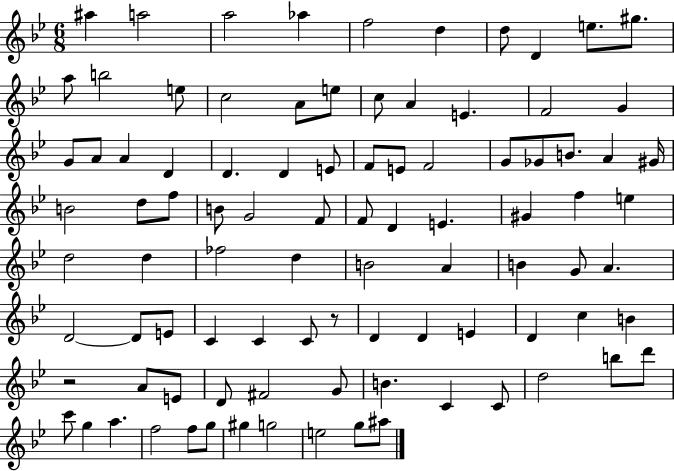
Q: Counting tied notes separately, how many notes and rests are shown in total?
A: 93